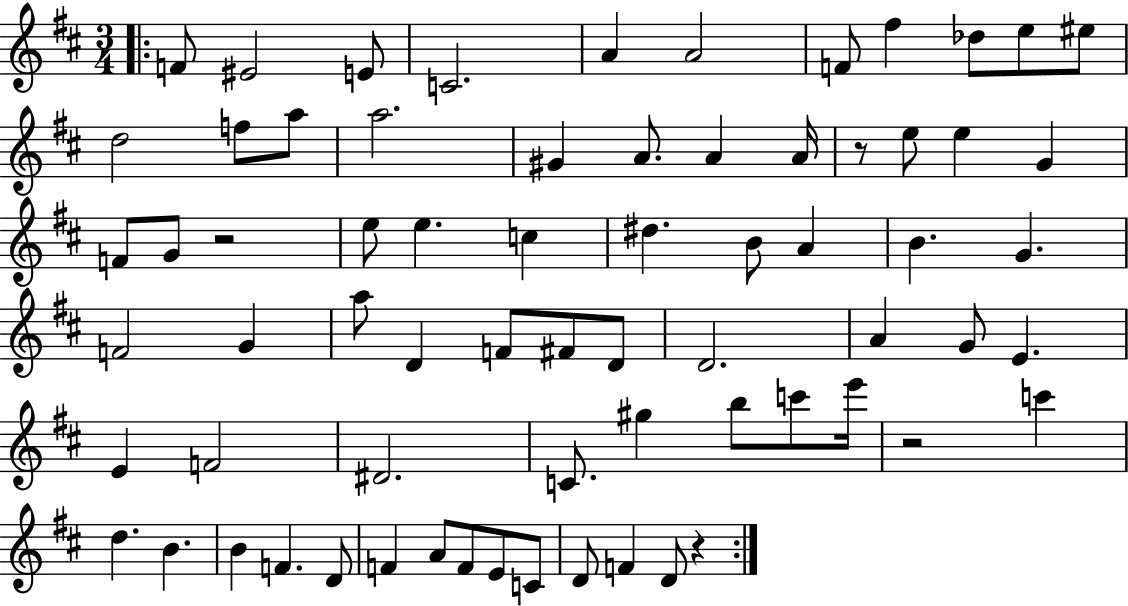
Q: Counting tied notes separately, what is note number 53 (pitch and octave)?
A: D5